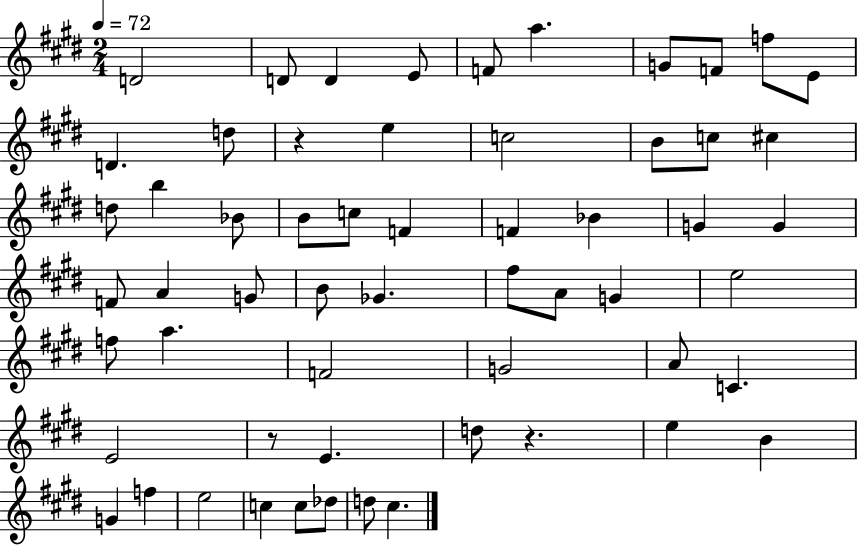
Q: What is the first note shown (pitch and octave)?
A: D4